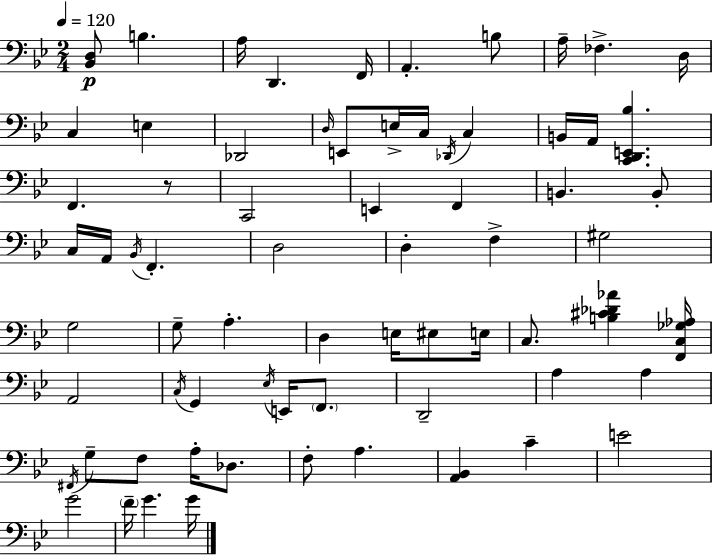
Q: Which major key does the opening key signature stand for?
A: Bb major